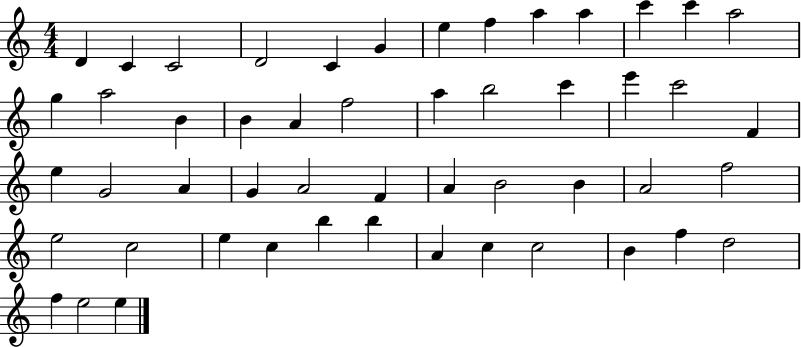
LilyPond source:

{
  \clef treble
  \numericTimeSignature
  \time 4/4
  \key c \major
  d'4 c'4 c'2 | d'2 c'4 g'4 | e''4 f''4 a''4 a''4 | c'''4 c'''4 a''2 | \break g''4 a''2 b'4 | b'4 a'4 f''2 | a''4 b''2 c'''4 | e'''4 c'''2 f'4 | \break e''4 g'2 a'4 | g'4 a'2 f'4 | a'4 b'2 b'4 | a'2 f''2 | \break e''2 c''2 | e''4 c''4 b''4 b''4 | a'4 c''4 c''2 | b'4 f''4 d''2 | \break f''4 e''2 e''4 | \bar "|."
}